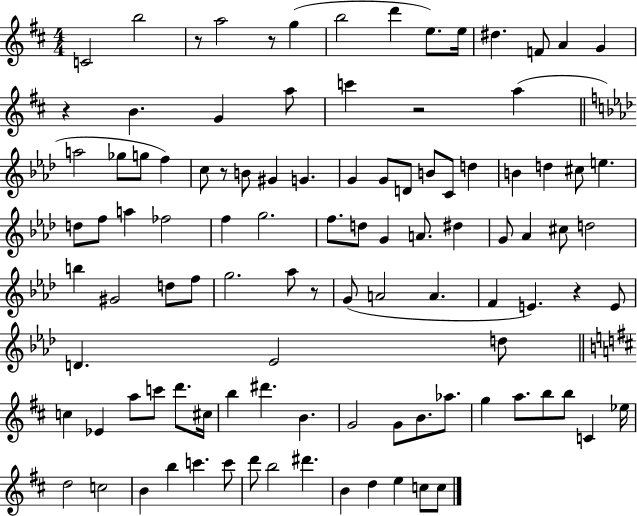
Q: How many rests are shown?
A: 7